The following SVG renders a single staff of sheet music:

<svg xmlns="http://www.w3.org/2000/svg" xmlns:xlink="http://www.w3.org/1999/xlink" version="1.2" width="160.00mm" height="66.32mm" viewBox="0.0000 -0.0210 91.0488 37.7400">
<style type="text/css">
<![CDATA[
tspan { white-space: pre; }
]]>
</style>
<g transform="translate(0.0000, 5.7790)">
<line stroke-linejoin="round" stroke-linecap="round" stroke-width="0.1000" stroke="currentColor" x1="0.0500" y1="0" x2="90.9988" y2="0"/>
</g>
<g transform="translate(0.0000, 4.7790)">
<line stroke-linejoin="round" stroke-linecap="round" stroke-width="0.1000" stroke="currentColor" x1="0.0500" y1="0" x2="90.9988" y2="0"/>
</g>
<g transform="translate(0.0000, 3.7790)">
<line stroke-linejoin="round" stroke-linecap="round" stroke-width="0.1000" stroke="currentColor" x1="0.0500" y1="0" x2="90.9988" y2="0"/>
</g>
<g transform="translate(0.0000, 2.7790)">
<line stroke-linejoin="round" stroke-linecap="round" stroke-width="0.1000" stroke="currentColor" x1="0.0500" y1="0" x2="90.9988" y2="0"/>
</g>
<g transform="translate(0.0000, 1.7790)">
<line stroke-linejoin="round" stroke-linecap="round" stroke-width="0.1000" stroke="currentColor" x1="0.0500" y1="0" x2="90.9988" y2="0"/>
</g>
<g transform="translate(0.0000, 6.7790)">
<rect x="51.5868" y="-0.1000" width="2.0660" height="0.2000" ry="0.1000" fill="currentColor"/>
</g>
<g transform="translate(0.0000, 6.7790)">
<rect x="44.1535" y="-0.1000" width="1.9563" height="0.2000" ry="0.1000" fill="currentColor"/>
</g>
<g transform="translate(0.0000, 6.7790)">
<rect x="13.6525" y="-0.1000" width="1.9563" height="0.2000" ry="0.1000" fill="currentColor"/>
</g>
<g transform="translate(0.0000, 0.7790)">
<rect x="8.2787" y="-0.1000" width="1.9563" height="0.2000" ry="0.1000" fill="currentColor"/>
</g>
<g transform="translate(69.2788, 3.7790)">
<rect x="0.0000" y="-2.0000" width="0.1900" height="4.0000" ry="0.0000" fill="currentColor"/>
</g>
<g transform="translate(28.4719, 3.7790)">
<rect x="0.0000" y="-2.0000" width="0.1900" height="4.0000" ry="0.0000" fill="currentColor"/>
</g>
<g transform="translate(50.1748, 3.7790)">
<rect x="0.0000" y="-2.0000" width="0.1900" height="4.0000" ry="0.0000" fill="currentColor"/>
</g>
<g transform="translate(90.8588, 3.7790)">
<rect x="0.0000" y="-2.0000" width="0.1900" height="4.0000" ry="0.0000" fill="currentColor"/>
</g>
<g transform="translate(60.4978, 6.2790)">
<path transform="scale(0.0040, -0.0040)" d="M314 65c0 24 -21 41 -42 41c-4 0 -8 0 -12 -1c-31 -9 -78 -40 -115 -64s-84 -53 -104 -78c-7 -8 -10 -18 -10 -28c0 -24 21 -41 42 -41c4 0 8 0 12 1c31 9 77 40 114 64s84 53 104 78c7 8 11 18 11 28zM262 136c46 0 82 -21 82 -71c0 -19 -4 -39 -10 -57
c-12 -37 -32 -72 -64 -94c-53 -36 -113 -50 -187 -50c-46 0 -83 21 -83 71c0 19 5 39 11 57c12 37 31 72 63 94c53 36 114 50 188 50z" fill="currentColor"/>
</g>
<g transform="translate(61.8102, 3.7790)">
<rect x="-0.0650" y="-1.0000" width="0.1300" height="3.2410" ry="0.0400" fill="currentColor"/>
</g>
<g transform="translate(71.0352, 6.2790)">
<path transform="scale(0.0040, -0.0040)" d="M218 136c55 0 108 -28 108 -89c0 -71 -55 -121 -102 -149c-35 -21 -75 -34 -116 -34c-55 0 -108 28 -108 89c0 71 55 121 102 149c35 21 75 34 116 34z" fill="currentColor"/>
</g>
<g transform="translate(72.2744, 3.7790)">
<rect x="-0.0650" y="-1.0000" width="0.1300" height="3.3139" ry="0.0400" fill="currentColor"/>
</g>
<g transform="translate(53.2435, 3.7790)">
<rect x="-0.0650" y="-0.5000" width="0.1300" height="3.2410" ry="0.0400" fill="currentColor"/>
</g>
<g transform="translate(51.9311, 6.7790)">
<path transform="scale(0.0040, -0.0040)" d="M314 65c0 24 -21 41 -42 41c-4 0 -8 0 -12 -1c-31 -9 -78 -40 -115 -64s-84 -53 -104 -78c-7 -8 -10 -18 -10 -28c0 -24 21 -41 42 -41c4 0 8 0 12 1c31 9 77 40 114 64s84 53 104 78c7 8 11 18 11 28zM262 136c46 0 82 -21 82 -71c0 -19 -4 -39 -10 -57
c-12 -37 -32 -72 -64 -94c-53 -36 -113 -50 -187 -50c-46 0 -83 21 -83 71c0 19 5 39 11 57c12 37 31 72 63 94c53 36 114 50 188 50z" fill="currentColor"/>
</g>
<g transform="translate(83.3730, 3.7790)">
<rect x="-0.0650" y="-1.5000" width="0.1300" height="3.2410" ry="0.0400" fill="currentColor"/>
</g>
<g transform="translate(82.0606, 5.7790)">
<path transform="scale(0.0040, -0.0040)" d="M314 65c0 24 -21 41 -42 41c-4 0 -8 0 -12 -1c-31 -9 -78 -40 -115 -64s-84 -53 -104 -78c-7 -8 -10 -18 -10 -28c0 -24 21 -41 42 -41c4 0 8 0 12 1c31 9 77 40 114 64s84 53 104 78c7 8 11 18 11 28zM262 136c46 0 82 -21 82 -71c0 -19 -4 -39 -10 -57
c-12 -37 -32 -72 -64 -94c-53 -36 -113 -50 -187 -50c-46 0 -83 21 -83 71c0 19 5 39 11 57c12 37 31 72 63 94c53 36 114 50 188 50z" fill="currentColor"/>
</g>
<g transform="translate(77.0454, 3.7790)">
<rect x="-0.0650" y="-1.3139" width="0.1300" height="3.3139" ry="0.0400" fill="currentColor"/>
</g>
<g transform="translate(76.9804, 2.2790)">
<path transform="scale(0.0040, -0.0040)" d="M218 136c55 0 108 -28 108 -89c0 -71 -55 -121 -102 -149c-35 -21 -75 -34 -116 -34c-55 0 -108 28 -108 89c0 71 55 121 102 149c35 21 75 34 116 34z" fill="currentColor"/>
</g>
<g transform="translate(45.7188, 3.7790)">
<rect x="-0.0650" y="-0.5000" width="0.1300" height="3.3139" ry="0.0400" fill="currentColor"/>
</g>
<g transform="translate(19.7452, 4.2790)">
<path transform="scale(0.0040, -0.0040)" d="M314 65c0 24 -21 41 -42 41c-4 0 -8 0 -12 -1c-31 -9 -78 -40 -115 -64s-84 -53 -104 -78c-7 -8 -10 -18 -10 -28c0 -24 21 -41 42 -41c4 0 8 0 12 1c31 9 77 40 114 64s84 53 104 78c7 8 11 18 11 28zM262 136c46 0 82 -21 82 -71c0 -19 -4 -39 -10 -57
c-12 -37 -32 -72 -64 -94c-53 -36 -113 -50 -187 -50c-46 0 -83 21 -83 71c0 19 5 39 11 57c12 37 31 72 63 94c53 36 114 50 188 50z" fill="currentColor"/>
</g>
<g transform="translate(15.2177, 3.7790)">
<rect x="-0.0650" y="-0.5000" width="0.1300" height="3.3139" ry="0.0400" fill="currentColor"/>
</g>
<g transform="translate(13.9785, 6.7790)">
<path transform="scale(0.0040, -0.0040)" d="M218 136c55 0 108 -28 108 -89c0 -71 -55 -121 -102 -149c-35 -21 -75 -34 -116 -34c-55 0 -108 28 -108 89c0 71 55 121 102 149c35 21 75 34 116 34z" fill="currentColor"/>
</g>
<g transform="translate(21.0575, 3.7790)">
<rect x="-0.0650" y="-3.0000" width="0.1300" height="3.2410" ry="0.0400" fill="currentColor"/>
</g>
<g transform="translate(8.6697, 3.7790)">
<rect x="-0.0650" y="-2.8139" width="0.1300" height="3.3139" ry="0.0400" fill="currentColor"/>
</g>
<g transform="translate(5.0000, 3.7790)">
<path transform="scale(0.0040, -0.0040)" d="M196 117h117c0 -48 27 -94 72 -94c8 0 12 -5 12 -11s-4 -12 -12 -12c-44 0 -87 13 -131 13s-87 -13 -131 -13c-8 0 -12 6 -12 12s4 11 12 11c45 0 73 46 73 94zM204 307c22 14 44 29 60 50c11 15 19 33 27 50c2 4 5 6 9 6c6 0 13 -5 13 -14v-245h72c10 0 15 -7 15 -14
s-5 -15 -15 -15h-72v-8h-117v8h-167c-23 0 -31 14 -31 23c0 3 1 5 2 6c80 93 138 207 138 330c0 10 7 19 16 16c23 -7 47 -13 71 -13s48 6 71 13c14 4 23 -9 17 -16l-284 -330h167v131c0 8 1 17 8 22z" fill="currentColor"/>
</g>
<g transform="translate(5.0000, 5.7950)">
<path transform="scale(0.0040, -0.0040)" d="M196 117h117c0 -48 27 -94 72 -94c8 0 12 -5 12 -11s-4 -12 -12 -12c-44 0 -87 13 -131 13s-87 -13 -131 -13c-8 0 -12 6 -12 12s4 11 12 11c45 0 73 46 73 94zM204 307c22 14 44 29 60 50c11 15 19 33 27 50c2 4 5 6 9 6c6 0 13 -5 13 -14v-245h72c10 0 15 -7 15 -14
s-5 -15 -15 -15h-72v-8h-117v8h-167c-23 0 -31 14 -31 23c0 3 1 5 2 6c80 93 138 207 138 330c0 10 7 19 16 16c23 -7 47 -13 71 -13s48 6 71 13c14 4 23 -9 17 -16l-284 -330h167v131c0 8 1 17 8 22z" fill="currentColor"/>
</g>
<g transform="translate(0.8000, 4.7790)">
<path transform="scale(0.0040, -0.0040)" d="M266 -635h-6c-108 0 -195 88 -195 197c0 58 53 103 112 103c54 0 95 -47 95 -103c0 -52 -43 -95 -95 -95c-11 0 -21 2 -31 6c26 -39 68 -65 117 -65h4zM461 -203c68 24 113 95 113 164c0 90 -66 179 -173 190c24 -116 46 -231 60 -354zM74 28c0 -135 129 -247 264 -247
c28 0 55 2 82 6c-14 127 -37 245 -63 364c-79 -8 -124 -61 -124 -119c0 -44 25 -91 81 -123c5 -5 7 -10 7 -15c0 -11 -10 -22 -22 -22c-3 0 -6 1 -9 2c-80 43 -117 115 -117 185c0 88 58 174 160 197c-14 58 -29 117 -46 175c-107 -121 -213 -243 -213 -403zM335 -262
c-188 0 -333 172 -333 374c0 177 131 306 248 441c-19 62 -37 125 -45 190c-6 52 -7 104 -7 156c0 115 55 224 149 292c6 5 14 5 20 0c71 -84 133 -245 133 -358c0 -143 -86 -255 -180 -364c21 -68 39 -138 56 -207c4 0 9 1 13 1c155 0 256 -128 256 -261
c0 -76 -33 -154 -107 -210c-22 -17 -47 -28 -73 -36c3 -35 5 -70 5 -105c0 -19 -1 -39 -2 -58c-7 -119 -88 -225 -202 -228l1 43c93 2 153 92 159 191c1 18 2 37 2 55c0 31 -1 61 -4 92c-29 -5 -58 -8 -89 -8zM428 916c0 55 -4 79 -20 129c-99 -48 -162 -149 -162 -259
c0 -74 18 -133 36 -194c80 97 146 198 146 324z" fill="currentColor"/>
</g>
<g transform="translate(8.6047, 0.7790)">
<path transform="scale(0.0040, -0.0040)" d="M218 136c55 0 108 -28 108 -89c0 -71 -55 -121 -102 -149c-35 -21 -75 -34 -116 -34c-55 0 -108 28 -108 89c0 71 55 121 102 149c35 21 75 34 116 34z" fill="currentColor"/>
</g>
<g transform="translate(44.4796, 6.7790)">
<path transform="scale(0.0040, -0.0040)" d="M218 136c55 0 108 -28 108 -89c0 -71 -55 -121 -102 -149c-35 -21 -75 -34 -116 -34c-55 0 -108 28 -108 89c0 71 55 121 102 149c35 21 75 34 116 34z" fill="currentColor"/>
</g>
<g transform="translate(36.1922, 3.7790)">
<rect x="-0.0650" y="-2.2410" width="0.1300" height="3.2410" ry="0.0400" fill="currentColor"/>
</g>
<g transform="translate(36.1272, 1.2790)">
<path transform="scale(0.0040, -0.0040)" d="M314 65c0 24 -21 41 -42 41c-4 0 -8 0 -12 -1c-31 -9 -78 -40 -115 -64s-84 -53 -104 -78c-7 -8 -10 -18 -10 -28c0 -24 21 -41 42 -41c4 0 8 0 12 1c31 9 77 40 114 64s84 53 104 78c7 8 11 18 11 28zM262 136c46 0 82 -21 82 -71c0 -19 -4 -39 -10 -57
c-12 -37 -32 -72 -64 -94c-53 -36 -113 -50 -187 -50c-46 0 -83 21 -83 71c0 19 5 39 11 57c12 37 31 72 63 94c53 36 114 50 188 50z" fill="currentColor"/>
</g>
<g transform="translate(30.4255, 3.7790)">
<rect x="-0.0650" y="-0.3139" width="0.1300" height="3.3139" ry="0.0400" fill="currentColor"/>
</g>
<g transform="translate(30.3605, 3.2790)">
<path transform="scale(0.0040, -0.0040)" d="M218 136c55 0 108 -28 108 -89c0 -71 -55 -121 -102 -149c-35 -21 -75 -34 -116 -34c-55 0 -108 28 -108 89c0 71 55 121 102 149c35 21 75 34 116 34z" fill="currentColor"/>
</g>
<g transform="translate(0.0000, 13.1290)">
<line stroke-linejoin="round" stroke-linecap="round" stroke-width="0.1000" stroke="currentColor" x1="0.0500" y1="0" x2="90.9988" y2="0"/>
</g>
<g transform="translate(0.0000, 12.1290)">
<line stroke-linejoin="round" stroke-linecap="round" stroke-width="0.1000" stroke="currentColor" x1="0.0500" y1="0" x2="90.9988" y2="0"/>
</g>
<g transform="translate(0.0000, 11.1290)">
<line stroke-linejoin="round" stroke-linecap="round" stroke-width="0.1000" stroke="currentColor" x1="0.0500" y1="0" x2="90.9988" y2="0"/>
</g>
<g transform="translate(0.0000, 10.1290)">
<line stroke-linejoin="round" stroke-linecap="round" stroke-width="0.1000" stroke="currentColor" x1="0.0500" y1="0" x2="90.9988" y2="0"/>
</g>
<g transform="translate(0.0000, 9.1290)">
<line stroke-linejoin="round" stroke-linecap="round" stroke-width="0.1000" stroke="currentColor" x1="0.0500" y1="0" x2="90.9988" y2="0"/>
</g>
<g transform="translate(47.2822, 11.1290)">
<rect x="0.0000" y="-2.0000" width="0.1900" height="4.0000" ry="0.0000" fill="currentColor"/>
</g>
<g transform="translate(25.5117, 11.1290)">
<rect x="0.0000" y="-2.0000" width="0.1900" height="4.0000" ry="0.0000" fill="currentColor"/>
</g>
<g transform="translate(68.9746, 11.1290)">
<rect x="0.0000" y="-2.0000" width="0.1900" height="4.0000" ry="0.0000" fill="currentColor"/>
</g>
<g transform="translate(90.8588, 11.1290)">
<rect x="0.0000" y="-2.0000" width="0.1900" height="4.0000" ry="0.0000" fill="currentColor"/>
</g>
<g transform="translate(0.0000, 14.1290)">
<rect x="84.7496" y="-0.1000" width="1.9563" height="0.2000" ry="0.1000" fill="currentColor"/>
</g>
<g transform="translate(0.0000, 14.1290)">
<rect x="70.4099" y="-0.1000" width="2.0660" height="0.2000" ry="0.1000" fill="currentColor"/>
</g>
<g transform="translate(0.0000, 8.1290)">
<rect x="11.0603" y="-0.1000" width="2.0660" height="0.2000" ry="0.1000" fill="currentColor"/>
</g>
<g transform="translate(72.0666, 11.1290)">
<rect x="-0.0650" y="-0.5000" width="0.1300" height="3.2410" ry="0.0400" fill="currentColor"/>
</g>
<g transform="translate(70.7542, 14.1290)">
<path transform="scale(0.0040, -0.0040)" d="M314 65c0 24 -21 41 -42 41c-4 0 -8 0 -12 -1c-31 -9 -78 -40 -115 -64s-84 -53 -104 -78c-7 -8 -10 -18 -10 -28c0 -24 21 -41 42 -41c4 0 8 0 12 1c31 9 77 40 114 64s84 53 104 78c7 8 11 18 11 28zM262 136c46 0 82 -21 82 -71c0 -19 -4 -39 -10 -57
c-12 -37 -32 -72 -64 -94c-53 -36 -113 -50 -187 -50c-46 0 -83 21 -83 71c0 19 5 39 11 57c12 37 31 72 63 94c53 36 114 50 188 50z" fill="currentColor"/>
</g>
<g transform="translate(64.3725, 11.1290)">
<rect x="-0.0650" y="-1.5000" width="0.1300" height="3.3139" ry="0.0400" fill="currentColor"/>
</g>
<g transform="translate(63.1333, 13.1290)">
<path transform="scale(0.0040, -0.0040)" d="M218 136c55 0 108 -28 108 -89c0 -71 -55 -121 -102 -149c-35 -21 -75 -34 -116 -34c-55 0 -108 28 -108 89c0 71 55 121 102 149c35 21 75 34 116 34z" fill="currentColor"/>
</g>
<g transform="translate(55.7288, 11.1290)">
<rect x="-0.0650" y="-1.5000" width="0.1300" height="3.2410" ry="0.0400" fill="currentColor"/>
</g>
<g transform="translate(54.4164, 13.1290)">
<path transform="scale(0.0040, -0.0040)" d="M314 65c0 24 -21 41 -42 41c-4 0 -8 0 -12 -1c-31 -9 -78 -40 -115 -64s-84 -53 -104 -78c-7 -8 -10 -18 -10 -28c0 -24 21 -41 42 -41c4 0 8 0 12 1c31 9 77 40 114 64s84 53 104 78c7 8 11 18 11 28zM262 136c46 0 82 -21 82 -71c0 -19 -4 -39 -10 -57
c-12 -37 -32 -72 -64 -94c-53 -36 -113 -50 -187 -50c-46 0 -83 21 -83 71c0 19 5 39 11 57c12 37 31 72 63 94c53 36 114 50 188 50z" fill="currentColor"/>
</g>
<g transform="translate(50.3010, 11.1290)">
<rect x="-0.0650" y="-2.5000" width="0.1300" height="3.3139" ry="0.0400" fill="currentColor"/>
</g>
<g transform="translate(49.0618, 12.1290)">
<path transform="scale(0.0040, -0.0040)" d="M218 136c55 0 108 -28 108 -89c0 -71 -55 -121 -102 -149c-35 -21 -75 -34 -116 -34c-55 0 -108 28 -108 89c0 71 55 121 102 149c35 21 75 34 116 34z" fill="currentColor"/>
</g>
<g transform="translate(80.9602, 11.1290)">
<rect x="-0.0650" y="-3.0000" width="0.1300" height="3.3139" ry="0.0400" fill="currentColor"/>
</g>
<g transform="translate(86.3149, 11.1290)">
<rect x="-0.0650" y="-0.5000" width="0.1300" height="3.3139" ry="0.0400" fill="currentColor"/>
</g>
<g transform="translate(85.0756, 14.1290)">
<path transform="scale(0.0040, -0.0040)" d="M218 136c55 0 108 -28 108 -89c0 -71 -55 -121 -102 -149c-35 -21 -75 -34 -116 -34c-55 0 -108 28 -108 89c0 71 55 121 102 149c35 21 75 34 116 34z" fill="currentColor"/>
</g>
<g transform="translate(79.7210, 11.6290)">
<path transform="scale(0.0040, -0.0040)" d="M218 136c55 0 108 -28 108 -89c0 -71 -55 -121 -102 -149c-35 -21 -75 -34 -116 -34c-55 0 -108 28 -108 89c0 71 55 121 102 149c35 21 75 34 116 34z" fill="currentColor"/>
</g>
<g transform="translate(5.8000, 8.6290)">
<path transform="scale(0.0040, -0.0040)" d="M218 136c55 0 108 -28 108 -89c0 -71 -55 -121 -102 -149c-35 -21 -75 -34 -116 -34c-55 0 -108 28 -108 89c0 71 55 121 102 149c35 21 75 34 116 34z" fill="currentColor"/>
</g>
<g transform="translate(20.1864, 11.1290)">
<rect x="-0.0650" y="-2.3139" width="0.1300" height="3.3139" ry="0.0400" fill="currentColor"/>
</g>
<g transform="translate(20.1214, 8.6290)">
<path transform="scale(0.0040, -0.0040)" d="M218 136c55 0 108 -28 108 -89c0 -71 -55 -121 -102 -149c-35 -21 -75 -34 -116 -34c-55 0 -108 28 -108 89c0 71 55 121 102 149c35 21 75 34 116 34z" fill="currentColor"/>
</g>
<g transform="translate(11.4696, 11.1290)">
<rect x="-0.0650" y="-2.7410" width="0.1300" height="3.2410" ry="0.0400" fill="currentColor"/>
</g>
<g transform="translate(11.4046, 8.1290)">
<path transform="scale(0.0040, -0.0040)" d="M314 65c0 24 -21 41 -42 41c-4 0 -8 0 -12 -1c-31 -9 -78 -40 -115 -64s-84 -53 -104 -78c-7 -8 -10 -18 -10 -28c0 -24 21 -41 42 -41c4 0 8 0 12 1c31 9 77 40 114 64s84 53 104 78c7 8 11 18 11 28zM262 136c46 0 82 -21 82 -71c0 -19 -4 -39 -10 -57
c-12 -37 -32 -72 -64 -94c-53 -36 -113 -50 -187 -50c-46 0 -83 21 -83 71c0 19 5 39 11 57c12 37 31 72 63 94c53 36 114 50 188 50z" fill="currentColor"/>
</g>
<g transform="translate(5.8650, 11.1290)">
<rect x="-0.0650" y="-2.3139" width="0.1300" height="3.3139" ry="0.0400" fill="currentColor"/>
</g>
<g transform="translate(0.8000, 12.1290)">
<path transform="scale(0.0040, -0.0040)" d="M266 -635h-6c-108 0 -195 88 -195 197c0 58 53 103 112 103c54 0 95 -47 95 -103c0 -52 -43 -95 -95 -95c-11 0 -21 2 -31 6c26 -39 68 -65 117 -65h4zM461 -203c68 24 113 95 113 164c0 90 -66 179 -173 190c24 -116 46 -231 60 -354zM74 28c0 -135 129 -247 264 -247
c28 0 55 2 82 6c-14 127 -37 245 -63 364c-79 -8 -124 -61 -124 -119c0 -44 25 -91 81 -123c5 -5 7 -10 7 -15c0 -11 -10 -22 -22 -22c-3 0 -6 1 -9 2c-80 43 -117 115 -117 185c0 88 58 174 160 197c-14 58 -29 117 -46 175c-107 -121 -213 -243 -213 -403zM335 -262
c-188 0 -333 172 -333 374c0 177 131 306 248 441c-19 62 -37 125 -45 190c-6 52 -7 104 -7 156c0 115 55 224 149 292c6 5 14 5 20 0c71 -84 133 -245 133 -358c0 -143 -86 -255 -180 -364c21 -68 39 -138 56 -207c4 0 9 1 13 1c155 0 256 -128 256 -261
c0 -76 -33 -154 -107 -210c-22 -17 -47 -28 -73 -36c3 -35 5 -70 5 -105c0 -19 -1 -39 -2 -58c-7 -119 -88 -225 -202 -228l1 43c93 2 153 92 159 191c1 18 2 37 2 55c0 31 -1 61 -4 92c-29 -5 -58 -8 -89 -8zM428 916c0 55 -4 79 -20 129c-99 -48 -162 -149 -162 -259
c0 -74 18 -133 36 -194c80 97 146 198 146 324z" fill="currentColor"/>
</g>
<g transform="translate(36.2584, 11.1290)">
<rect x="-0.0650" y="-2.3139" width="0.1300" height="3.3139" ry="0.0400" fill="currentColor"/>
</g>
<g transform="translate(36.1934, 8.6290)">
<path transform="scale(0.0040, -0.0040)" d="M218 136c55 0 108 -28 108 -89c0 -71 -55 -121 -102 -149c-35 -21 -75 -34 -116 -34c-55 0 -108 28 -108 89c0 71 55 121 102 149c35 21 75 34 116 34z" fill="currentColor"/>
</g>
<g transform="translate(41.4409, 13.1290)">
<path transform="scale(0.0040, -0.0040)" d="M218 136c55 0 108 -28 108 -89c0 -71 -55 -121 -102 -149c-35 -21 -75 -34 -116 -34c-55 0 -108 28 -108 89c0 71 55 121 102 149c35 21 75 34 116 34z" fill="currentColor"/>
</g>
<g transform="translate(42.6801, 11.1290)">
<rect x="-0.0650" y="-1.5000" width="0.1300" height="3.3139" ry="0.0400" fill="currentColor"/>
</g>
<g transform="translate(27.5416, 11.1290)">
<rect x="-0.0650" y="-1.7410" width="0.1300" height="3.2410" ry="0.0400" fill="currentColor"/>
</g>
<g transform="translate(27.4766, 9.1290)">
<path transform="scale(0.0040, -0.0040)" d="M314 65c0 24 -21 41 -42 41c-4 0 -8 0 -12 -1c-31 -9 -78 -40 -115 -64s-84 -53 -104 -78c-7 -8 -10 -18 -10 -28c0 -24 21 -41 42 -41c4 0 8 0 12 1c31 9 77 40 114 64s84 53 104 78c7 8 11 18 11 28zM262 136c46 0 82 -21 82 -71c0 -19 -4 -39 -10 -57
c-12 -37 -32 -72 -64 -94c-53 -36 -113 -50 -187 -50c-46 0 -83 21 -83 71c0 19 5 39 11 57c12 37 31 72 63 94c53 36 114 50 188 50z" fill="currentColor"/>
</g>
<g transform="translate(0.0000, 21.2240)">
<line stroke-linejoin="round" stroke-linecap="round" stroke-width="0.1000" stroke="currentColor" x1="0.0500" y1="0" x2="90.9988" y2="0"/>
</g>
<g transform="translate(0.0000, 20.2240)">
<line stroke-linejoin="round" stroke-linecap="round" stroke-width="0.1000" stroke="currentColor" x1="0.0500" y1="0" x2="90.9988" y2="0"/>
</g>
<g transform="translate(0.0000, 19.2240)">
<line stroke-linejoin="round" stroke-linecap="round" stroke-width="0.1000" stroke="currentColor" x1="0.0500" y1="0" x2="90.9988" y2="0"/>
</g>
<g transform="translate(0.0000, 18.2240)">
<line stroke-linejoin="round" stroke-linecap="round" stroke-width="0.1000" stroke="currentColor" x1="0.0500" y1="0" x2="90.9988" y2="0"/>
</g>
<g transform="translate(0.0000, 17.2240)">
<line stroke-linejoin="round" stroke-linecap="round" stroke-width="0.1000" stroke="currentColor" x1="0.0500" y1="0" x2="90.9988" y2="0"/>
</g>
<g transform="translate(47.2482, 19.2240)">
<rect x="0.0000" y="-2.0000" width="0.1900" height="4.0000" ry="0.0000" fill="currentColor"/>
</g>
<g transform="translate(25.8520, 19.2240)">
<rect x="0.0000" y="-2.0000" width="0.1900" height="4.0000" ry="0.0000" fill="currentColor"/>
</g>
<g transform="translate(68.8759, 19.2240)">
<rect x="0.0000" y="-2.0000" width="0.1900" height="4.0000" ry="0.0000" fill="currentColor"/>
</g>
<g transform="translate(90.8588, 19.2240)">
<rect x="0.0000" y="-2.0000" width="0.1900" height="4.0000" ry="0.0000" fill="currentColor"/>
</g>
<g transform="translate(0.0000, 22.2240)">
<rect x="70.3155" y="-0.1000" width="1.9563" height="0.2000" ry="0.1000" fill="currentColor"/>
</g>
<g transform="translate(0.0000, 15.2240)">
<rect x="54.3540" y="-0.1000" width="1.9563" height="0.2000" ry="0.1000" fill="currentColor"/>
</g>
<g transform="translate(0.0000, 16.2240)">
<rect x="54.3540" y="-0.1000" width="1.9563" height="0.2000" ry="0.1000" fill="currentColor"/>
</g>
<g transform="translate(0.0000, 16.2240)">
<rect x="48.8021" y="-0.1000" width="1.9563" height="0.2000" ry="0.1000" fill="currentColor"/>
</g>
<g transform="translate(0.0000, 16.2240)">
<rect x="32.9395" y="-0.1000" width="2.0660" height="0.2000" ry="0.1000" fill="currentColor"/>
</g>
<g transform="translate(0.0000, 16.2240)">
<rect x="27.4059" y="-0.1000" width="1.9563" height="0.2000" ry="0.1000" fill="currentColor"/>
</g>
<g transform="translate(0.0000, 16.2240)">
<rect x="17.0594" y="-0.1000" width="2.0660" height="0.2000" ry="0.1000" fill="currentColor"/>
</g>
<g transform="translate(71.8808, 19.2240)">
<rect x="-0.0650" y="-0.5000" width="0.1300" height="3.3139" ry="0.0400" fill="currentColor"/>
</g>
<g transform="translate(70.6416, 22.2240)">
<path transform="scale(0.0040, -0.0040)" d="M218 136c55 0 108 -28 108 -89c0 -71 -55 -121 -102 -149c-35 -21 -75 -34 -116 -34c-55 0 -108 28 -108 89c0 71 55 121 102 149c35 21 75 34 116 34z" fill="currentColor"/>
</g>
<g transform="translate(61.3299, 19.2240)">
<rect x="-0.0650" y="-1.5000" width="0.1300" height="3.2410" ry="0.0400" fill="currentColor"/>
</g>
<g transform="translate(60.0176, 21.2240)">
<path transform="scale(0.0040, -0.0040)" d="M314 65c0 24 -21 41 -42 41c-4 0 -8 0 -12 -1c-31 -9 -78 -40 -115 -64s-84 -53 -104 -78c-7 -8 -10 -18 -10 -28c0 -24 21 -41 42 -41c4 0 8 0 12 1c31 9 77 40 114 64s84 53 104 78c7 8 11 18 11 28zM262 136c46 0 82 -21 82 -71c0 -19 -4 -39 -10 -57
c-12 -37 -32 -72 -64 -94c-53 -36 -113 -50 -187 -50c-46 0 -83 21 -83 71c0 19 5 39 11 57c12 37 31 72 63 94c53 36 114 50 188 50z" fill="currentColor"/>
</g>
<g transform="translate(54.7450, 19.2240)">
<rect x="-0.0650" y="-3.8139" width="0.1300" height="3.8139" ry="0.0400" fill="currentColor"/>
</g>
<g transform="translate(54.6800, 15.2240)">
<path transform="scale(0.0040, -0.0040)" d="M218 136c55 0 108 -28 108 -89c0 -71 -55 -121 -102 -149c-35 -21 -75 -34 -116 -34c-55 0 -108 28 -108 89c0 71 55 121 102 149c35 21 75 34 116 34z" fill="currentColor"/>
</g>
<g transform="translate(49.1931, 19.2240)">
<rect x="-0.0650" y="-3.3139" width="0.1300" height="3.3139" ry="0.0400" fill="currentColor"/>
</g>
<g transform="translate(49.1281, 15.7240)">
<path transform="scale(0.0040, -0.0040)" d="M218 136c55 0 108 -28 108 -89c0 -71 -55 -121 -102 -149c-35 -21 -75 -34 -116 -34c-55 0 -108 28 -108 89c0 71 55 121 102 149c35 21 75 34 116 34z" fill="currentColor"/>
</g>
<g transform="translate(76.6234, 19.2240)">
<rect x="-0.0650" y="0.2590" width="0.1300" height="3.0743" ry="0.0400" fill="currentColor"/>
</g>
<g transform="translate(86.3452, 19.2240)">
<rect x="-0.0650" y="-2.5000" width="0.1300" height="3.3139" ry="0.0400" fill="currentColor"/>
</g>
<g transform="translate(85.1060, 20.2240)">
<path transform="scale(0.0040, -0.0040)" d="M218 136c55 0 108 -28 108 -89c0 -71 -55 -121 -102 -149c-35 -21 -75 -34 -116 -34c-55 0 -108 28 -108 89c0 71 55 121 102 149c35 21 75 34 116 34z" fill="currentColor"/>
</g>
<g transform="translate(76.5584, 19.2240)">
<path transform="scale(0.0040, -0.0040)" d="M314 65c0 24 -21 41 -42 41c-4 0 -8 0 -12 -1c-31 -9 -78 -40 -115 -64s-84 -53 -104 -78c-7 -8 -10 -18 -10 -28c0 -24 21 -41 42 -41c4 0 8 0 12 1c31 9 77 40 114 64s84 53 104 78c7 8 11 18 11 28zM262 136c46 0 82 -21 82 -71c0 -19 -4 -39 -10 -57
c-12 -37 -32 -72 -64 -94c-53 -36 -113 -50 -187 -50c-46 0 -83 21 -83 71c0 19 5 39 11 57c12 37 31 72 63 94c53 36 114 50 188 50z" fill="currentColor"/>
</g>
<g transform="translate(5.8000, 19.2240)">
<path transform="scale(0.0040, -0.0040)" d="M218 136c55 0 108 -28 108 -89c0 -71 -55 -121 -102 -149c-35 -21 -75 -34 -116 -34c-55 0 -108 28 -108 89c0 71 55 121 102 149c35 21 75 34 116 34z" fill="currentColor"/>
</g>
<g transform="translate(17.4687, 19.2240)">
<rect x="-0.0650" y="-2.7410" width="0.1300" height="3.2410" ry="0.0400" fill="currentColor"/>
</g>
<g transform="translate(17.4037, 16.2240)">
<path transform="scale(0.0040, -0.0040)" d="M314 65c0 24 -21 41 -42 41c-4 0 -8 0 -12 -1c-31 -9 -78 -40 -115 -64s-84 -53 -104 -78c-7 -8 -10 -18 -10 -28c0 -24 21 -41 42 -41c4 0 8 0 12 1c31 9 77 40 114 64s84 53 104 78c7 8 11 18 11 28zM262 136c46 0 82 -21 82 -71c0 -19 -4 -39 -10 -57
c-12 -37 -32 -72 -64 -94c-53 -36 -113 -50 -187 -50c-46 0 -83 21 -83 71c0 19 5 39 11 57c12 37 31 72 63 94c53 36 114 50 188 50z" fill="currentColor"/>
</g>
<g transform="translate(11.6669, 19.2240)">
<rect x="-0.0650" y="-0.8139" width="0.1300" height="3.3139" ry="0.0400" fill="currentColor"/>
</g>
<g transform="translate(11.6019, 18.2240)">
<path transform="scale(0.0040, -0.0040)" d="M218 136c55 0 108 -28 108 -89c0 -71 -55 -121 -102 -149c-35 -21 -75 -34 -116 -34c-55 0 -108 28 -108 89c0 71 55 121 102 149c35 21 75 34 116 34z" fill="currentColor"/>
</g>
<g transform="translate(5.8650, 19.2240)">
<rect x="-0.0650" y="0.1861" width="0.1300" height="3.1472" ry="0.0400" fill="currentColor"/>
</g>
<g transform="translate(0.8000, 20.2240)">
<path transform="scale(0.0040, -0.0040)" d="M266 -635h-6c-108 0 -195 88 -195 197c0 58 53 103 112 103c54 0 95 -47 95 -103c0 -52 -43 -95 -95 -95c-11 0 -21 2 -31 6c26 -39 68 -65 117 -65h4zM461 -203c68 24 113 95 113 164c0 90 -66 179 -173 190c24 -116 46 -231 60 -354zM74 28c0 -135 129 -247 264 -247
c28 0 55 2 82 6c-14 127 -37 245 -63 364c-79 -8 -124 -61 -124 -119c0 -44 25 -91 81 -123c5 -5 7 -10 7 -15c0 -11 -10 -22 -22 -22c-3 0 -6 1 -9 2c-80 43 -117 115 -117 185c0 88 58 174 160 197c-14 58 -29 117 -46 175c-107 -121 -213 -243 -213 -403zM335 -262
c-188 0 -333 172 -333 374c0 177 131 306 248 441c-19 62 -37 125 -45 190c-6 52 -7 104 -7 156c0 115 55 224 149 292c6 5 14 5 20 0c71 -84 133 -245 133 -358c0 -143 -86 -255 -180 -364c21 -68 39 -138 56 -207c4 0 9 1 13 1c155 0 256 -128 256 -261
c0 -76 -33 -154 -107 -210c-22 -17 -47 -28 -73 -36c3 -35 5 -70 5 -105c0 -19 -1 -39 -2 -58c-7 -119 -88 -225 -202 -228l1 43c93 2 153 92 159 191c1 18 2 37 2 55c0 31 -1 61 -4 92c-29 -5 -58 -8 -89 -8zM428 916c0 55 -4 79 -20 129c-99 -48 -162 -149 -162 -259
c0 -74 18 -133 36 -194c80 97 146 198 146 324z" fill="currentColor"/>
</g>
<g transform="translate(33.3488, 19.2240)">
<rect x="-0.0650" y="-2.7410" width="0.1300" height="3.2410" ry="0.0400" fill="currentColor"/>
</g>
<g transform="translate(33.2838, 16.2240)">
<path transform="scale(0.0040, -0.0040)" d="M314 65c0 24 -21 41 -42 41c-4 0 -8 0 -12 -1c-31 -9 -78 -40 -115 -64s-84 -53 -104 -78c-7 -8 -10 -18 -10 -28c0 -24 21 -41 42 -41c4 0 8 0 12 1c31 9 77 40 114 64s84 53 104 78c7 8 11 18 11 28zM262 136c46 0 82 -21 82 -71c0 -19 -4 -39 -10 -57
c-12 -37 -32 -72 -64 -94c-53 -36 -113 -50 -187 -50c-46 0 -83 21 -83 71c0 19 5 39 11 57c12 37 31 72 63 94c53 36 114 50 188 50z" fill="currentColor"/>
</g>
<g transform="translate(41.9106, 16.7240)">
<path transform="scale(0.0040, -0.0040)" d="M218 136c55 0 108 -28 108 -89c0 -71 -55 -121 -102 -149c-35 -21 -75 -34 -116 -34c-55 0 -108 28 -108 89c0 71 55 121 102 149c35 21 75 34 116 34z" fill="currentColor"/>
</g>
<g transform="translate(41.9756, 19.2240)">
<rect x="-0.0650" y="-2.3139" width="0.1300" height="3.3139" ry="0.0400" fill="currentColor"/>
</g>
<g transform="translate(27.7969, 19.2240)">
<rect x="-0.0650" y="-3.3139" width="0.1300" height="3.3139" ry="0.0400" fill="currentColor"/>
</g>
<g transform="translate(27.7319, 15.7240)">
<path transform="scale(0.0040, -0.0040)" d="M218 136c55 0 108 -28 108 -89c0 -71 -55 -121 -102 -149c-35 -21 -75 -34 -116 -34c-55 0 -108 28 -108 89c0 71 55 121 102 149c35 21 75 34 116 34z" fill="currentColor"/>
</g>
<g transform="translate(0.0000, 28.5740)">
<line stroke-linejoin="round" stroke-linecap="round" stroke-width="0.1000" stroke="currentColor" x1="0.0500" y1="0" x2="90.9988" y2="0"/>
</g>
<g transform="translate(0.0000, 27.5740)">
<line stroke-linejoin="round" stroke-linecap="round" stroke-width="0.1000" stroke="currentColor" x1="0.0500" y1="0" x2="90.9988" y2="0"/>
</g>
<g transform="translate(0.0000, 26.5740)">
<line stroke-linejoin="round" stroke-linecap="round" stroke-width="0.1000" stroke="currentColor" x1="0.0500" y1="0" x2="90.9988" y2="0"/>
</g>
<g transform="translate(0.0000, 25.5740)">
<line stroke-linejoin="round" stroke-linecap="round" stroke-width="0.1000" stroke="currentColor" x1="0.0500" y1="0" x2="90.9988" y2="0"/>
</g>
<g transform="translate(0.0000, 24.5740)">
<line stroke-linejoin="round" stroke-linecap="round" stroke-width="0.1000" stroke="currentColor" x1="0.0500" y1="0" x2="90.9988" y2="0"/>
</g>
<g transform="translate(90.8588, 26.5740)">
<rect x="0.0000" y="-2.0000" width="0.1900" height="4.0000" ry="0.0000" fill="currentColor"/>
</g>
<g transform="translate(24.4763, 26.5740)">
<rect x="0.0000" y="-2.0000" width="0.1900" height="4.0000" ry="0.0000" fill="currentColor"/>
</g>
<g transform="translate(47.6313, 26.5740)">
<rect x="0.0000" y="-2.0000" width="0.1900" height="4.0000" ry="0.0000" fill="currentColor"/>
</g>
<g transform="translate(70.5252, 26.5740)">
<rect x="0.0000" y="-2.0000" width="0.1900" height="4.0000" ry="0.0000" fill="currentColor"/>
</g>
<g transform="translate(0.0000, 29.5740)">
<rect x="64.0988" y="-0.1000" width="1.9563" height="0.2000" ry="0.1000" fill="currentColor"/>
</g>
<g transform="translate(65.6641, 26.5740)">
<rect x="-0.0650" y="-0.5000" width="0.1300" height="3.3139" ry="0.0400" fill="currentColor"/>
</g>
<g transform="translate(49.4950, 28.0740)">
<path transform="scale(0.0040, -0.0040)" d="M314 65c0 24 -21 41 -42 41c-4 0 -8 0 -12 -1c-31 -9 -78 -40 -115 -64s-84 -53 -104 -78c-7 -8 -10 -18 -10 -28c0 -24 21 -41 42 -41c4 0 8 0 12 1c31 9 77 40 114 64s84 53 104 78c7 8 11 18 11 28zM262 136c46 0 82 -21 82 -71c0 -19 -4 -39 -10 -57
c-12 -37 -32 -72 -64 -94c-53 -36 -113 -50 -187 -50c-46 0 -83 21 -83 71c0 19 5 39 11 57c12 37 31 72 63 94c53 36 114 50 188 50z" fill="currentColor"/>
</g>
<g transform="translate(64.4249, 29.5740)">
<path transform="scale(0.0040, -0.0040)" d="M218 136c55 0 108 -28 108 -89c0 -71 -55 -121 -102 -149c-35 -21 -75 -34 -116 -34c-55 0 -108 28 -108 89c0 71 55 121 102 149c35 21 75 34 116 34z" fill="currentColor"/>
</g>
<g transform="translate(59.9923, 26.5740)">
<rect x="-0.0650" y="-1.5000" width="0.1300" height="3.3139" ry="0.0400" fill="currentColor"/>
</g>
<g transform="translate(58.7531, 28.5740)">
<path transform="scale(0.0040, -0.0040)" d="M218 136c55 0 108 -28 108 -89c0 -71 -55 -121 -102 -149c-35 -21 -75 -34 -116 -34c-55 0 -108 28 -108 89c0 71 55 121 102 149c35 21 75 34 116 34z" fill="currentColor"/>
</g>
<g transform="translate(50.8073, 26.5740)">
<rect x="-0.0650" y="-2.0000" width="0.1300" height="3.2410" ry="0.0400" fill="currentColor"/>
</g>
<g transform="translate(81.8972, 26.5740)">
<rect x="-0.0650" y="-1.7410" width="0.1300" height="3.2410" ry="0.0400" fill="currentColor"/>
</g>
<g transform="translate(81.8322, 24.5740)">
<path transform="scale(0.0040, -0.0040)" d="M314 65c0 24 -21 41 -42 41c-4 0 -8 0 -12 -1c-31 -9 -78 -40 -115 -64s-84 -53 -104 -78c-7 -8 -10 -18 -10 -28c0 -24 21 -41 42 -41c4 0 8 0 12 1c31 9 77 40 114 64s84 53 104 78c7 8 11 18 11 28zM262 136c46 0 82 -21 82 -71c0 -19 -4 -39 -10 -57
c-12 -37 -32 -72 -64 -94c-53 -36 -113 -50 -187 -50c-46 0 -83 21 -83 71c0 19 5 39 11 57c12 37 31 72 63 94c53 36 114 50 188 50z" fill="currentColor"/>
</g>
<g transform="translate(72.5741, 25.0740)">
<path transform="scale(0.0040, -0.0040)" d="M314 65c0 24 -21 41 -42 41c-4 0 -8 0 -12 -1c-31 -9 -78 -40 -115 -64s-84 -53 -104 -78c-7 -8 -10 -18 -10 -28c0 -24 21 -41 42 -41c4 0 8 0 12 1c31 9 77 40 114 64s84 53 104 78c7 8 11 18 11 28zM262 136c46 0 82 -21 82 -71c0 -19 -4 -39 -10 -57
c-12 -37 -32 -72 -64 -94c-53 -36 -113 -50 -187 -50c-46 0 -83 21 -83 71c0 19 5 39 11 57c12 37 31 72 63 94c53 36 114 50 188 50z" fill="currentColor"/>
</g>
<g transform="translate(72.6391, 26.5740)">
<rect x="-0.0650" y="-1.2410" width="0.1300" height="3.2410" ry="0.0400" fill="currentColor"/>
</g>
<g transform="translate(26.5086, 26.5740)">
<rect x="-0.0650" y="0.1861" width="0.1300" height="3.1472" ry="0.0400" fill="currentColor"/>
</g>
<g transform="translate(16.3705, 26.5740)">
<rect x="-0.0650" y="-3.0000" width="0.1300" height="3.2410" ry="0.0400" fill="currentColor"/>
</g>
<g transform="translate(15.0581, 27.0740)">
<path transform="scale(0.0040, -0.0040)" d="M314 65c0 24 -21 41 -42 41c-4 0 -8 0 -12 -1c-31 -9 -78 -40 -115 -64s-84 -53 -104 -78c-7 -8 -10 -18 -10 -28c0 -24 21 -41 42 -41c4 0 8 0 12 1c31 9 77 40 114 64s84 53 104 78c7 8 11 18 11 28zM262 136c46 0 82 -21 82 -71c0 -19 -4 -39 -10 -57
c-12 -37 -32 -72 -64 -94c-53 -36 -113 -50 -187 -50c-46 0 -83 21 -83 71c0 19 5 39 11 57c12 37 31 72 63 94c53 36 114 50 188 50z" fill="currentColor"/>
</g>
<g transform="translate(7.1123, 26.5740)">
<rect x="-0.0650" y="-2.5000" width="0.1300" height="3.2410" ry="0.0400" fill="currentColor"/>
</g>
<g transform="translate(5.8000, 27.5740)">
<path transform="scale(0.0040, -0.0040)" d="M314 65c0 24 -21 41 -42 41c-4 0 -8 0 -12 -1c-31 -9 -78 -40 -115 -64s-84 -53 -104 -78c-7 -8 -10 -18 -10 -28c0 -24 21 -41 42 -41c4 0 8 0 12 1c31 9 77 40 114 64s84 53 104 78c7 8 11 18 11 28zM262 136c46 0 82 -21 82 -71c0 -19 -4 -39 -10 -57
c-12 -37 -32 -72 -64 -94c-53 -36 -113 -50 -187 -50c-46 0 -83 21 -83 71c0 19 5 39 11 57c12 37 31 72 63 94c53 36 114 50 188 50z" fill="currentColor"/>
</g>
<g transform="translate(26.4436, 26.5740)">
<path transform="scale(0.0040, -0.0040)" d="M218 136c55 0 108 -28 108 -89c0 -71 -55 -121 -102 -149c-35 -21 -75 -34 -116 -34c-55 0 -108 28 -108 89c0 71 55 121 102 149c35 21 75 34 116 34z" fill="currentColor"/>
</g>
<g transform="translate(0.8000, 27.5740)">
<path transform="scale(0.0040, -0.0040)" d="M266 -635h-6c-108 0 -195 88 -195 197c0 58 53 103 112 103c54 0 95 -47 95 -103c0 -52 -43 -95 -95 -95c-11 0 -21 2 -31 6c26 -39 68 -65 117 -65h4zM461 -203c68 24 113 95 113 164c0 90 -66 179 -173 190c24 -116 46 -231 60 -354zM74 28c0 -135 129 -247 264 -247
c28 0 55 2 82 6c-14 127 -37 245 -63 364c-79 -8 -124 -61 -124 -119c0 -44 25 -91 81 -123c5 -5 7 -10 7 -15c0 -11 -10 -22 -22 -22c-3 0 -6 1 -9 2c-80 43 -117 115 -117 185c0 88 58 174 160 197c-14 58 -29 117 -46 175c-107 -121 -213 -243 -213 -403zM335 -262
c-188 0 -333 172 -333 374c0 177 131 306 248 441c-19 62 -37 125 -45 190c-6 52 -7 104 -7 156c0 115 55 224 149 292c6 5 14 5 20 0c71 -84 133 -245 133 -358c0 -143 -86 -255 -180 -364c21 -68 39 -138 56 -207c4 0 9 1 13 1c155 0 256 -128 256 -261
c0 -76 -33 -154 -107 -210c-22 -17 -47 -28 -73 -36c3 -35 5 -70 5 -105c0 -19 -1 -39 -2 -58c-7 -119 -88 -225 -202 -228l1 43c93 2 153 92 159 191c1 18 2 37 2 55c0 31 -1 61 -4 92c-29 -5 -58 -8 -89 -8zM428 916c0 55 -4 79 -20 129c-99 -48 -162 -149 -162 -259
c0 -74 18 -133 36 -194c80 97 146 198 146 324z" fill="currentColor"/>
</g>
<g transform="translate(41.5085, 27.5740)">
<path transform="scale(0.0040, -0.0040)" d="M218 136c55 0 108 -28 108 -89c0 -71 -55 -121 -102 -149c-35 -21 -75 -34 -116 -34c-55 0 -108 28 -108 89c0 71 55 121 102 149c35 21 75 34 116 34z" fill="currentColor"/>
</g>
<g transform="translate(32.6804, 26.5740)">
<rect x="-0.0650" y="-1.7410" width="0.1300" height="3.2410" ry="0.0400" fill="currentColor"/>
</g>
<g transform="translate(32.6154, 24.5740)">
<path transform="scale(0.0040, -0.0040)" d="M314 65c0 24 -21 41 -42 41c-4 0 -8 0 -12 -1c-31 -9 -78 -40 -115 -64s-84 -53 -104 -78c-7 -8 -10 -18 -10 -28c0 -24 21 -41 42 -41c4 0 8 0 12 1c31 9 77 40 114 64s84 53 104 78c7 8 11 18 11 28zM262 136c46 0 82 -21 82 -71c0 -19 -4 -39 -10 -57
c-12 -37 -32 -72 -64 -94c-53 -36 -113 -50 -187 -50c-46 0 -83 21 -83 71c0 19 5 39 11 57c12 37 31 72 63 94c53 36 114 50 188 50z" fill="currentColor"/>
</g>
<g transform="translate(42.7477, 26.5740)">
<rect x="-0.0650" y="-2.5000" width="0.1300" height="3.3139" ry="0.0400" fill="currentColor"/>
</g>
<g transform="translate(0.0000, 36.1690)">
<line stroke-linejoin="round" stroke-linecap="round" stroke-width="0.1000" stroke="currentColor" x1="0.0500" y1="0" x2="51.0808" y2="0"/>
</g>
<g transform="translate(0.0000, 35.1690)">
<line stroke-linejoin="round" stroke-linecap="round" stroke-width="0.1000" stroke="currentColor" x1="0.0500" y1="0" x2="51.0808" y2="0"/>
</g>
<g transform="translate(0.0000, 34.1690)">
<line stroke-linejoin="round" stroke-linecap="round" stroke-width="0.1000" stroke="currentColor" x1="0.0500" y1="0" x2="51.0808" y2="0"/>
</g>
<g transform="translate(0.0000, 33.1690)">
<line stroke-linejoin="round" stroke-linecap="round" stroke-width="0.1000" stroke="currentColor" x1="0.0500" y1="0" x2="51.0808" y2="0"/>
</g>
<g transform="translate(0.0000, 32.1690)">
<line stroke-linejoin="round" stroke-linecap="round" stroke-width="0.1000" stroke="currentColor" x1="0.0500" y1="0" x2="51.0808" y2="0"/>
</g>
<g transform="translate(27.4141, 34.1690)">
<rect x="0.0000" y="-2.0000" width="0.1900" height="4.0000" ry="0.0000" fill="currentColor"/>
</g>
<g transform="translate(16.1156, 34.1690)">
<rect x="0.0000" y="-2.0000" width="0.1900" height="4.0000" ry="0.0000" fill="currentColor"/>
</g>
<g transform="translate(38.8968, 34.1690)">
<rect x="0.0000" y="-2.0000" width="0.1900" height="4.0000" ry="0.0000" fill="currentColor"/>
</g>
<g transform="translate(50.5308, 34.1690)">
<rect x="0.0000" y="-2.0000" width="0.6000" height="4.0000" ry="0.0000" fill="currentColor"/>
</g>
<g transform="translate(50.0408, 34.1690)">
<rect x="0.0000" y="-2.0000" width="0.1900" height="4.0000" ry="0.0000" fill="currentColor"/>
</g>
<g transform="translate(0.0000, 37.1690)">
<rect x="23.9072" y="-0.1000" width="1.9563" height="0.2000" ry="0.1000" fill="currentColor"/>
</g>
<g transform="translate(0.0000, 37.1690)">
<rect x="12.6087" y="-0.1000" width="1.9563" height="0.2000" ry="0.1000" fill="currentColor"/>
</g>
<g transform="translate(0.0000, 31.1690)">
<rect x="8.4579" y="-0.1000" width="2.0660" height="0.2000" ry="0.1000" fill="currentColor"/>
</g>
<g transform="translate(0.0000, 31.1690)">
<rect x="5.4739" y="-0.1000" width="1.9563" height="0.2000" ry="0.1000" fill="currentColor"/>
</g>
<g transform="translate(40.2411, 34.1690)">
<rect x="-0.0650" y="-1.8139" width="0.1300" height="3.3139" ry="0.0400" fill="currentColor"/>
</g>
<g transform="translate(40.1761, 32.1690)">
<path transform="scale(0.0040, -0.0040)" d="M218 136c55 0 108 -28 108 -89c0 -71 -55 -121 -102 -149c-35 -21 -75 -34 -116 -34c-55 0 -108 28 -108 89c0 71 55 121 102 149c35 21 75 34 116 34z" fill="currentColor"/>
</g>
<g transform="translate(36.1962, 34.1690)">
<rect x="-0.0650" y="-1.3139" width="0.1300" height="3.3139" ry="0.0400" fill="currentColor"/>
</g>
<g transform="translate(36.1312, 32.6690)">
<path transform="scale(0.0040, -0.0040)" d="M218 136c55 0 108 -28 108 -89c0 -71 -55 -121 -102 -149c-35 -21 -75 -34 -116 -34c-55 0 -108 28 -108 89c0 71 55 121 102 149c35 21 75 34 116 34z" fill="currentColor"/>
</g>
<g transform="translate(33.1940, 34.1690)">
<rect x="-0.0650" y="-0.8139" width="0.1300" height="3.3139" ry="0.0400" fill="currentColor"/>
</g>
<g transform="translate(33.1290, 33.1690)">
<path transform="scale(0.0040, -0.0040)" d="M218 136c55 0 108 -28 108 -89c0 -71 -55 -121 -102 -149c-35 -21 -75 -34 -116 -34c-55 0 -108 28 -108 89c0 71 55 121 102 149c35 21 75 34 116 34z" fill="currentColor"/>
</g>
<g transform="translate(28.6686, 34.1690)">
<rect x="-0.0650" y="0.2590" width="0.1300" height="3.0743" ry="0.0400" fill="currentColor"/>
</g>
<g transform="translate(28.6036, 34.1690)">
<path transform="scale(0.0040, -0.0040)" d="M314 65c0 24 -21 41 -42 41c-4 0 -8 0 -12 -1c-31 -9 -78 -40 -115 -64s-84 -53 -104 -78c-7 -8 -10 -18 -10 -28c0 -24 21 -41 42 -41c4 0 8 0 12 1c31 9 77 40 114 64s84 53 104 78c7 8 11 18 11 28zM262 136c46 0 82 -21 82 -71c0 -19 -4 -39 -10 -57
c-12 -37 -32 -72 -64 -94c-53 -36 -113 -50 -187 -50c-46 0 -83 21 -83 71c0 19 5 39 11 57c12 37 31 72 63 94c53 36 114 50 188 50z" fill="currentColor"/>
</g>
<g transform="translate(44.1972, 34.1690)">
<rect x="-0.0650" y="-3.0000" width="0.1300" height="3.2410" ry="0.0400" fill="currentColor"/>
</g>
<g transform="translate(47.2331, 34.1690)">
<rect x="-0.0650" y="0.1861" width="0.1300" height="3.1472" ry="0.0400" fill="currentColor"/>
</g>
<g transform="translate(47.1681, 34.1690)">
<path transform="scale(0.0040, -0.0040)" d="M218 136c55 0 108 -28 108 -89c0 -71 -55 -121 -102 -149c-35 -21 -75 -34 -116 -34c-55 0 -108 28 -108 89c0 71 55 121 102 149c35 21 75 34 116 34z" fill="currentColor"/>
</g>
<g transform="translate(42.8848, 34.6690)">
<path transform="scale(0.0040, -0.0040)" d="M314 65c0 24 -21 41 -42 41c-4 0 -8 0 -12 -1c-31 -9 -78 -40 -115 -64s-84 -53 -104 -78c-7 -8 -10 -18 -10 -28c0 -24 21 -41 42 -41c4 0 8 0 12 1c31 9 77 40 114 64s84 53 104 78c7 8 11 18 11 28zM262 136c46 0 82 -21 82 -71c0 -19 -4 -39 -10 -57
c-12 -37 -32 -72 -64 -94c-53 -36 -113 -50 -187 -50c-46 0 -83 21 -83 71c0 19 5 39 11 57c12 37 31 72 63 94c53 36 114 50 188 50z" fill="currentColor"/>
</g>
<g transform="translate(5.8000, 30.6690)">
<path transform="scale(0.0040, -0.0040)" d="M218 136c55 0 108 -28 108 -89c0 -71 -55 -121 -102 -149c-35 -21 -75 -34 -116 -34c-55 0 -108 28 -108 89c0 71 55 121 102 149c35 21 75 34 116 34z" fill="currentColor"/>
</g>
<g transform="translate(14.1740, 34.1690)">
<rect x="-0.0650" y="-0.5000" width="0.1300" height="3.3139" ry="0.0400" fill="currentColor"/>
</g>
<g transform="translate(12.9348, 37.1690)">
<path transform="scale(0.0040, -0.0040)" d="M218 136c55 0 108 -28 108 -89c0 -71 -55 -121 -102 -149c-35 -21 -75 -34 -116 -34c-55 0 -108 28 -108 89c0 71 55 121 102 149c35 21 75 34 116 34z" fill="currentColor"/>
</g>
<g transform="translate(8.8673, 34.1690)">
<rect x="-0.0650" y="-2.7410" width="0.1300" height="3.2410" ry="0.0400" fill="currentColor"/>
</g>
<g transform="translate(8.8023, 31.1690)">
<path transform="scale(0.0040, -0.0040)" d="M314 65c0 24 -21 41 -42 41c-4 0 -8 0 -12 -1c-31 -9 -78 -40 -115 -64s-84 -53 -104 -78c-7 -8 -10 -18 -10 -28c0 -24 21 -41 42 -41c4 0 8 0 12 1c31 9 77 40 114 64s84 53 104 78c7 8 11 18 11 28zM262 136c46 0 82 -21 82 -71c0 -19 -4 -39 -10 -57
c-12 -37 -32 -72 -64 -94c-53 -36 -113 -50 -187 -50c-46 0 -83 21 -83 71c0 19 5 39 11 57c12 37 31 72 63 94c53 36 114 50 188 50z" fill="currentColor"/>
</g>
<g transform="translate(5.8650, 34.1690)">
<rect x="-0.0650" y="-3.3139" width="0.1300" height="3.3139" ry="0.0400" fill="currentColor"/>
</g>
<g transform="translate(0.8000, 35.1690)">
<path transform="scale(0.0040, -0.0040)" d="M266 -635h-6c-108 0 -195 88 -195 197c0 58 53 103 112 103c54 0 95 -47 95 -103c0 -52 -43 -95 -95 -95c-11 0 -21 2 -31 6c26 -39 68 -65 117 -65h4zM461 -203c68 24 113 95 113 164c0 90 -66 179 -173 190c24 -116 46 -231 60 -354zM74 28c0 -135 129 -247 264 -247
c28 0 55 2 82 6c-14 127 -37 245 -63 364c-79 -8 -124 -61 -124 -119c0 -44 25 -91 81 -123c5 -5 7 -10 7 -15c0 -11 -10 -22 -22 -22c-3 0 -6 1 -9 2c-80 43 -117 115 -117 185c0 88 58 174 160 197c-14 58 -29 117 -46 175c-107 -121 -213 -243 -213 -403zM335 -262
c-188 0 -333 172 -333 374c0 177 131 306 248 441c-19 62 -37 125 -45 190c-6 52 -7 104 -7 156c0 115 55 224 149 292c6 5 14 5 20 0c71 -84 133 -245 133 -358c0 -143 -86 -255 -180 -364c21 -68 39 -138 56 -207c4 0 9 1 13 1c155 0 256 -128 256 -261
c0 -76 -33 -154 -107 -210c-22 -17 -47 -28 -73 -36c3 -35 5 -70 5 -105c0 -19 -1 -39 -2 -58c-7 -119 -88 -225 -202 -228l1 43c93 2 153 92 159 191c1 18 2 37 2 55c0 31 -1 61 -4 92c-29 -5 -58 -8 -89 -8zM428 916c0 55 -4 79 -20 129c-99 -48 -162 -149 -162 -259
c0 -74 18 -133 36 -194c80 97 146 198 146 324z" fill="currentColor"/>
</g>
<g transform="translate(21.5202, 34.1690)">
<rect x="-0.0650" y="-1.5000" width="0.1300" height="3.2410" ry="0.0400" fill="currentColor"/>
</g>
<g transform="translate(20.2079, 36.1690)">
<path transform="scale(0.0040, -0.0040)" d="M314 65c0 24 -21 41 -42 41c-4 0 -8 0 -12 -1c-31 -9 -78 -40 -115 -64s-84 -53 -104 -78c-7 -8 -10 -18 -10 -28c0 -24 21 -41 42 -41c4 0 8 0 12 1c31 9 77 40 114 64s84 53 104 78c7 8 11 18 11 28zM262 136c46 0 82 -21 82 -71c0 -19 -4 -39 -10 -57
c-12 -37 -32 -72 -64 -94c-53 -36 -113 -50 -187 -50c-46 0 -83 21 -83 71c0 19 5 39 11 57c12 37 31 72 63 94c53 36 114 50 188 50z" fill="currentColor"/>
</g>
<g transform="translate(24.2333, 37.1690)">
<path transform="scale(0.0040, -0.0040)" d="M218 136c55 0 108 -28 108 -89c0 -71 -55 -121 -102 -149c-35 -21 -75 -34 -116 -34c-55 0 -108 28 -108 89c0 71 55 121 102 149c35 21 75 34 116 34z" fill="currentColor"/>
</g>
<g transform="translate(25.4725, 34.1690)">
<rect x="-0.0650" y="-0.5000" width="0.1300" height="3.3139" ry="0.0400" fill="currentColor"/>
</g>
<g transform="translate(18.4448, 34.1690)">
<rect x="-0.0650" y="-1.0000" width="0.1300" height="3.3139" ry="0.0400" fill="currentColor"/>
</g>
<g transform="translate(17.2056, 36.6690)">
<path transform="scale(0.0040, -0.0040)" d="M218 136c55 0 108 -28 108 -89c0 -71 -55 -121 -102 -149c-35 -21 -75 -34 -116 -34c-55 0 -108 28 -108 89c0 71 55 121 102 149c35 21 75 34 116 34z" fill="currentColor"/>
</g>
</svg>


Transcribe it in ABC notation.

X:1
T:
M:4/4
L:1/8
K:C
a2 C2 A4 | c2 g4 C2 | C4 D4 | D2 e2 E4 |
g2 a4 g2 | f4 g2 E2 | G2 E4 E2 | C4 A2 C2 |
B2 d2 a4 | b2 a4 g2 | b2 c'2 E4 | C2 B4 G2 |
G4 A4 | B2 f4 G2 | F4 E2 C2 | e4 f4 |
b2 a4 C2 | D2 E4 C2 | B4 d2 e2 | f2 A4 B2 |]